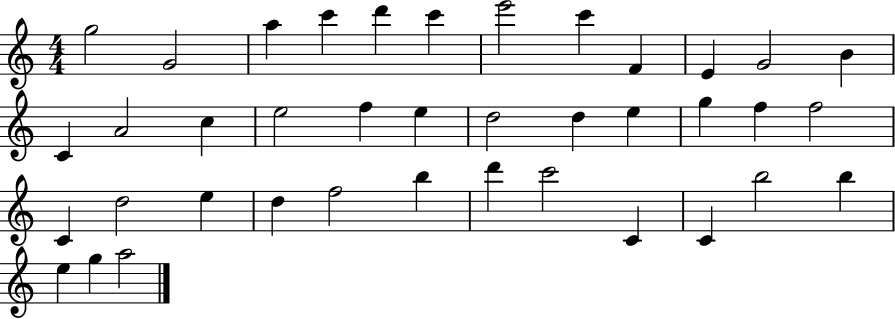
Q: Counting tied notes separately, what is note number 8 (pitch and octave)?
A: C6